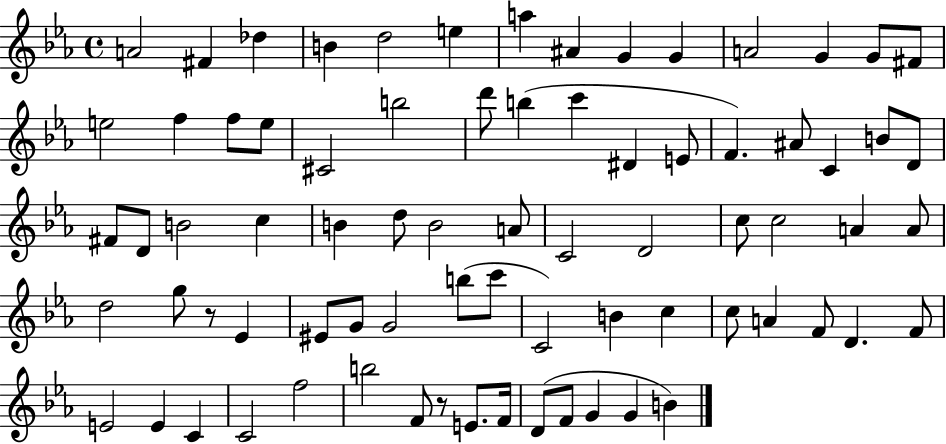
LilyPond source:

{
  \clef treble
  \time 4/4
  \defaultTimeSignature
  \key ees \major
  a'2 fis'4 des''4 | b'4 d''2 e''4 | a''4 ais'4 g'4 g'4 | a'2 g'4 g'8 fis'8 | \break e''2 f''4 f''8 e''8 | cis'2 b''2 | d'''8 b''4( c'''4 dis'4 e'8 | f'4.) ais'8 c'4 b'8 d'8 | \break fis'8 d'8 b'2 c''4 | b'4 d''8 b'2 a'8 | c'2 d'2 | c''8 c''2 a'4 a'8 | \break d''2 g''8 r8 ees'4 | eis'8 g'8 g'2 b''8( c'''8 | c'2) b'4 c''4 | c''8 a'4 f'8 d'4. f'8 | \break e'2 e'4 c'4 | c'2 f''2 | b''2 f'8 r8 e'8. f'16 | d'8( f'8 g'4 g'4 b'4) | \break \bar "|."
}